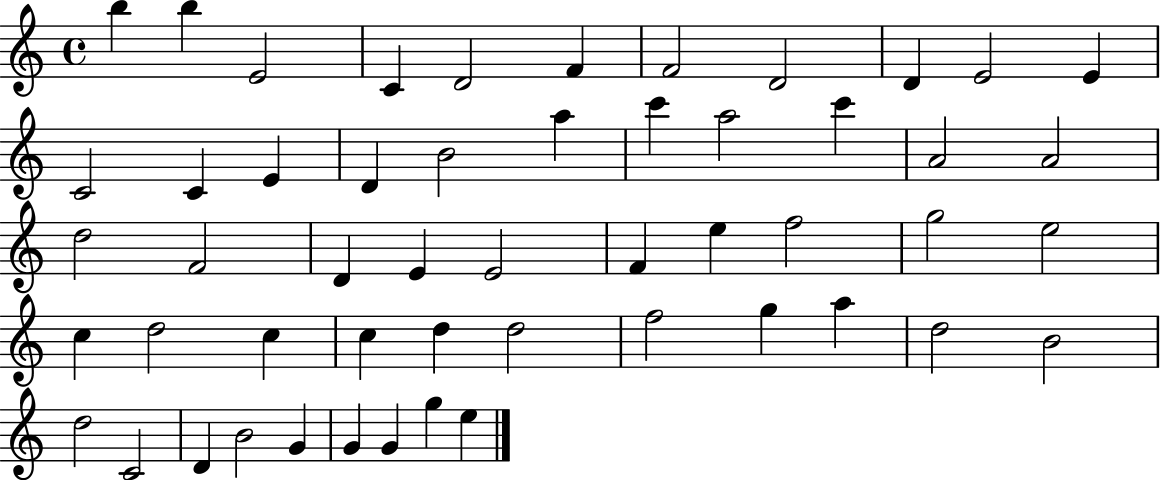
X:1
T:
M:C
L:1/8
K:C
b2 b2 E4 | C2 D4 F2 | F4 D4 | D2 E4 E2 |
C4 C2 E2 | D2 B4 a2 | c'2 a4 c'2 | A4 A4 |
d4 F4 | D2 E2 E4 | F2 e2 f4 | g4 e4 |
c2 d4 c2 | c2 d2 d4 | f4 g2 a2 | d4 B4 |
d4 C4 | D2 B4 G2 | G2 G2 g2 e2 |]